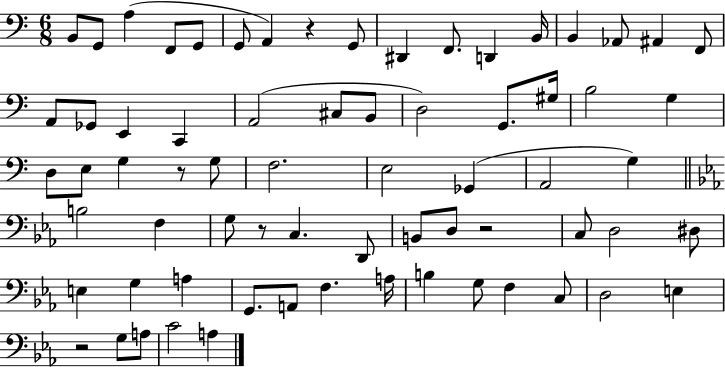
X:1
T:
M:6/8
L:1/8
K:C clef=bass
B,, G,, (A,2 F,, G,, | G,, A,,2) z2 G,, | ^D,,2 F,,3/2 =D,,2 B,,/2 | B,,2 _A,, ^A,,2 F,, |
A,, _G,, E,,2 C,,2 | (A,,4 ^C, B,, | D,4) G,,3/2 ^G,/2 | B,4 G,2 |
D, E, G,2 z G, | F,6 | E,4 (_G,,2 | A,,4 G,2) ||
K:Eb clef=bass
=B,4 F,2 | G, z C,3 D,, | =B,, D, z4 | C, D,4 ^D, |
=E,2 G,2 =A,2 | G,,3/2 =A,, F,3 =A,/2 | =B,2 G, F,2 C, | D,4 =E,2 |
z4 G, =A, | C4 =A,2 |]